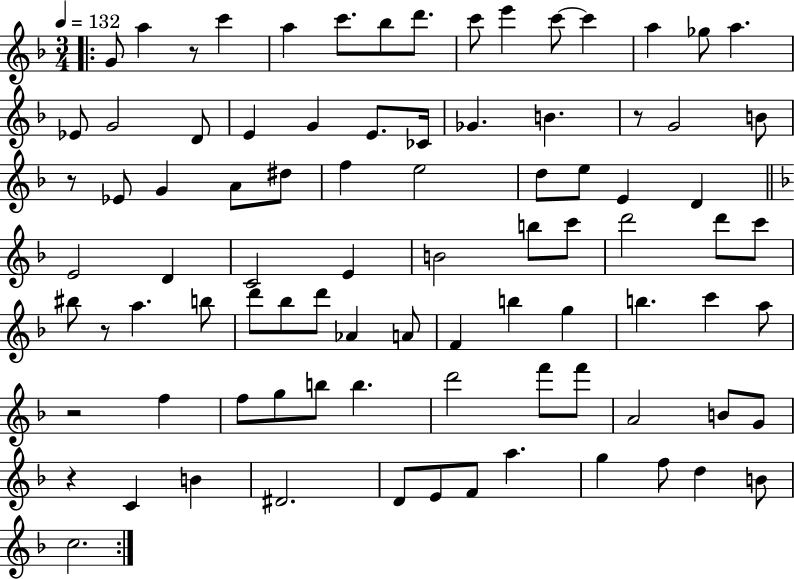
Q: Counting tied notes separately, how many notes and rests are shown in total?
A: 88